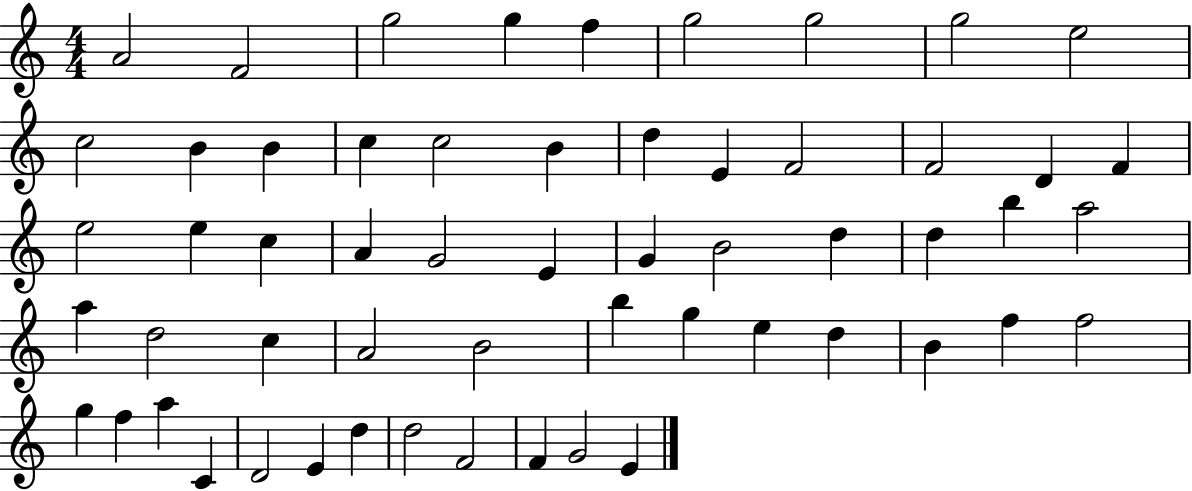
{
  \clef treble
  \numericTimeSignature
  \time 4/4
  \key c \major
  a'2 f'2 | g''2 g''4 f''4 | g''2 g''2 | g''2 e''2 | \break c''2 b'4 b'4 | c''4 c''2 b'4 | d''4 e'4 f'2 | f'2 d'4 f'4 | \break e''2 e''4 c''4 | a'4 g'2 e'4 | g'4 b'2 d''4 | d''4 b''4 a''2 | \break a''4 d''2 c''4 | a'2 b'2 | b''4 g''4 e''4 d''4 | b'4 f''4 f''2 | \break g''4 f''4 a''4 c'4 | d'2 e'4 d''4 | d''2 f'2 | f'4 g'2 e'4 | \break \bar "|."
}